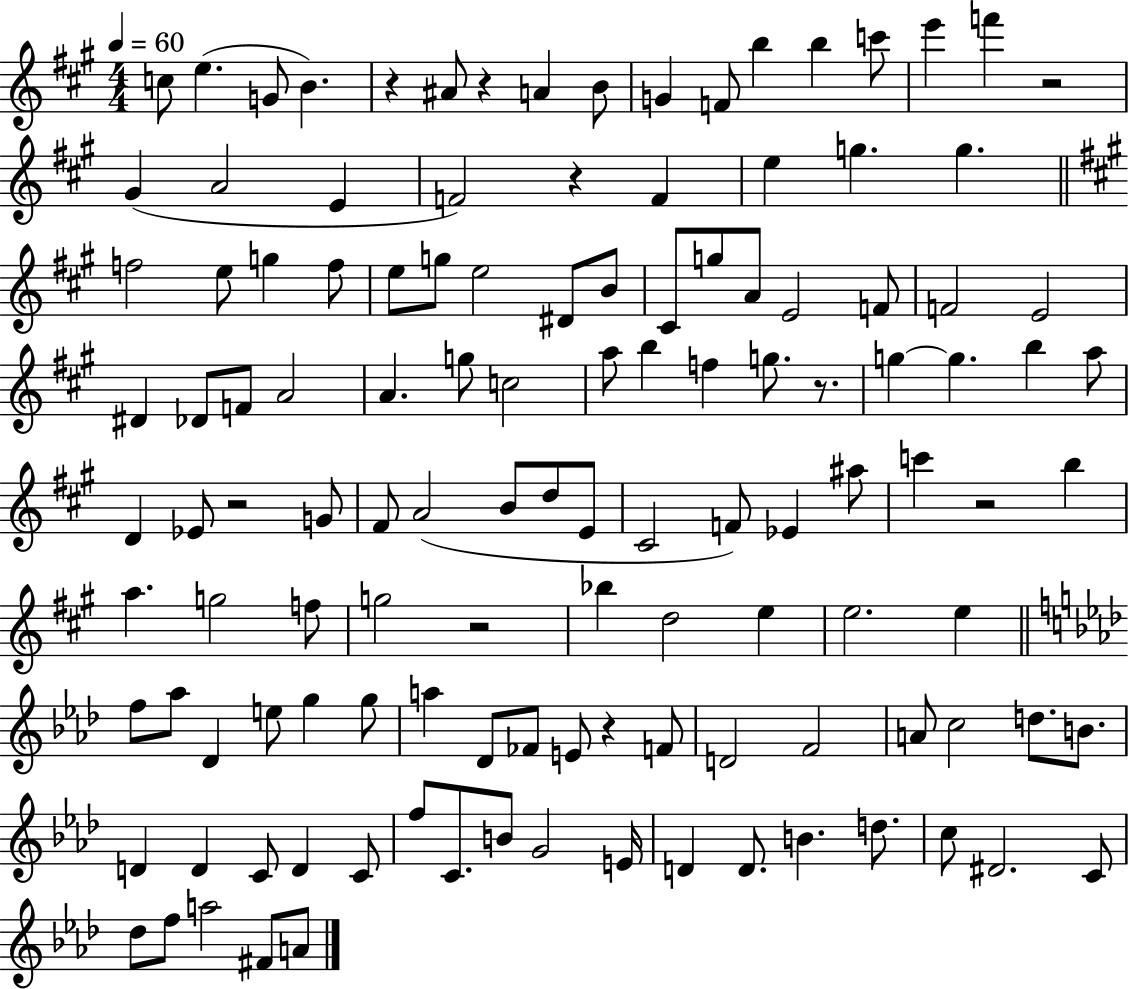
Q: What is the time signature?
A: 4/4